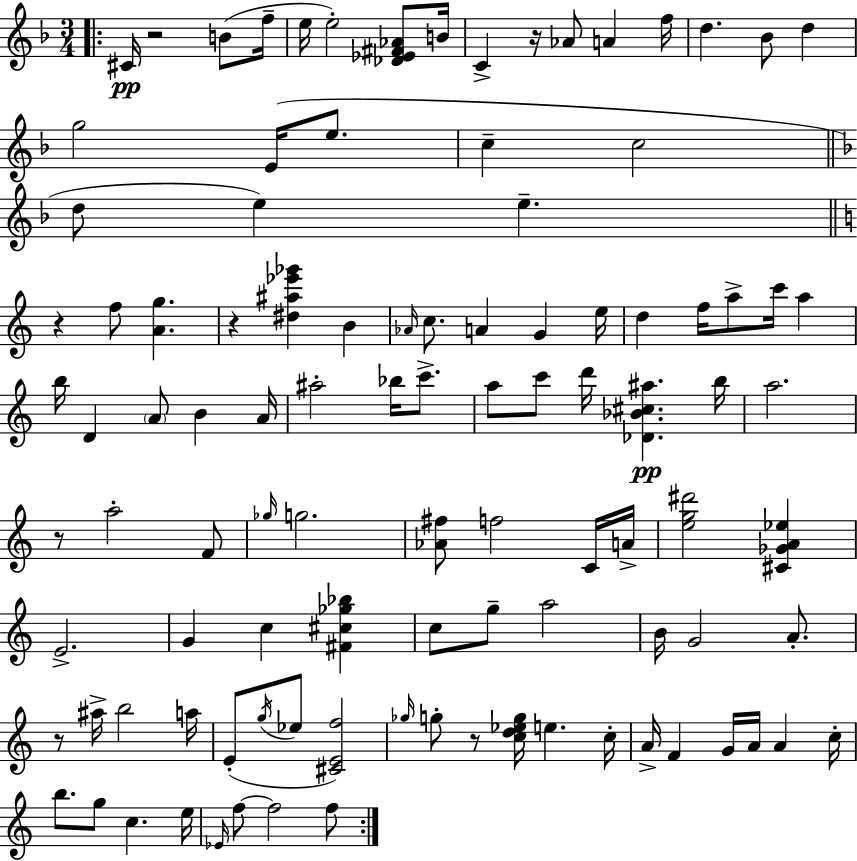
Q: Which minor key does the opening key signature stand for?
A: D minor